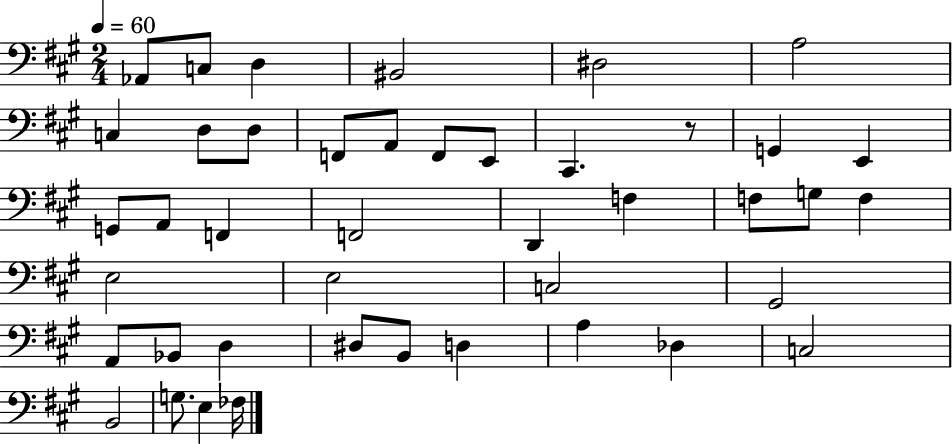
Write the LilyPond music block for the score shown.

{
  \clef bass
  \numericTimeSignature
  \time 2/4
  \key a \major
  \tempo 4 = 60
  aes,8 c8 d4 | bis,2 | dis2 | a2 | \break c4 d8 d8 | f,8 a,8 f,8 e,8 | cis,4. r8 | g,4 e,4 | \break g,8 a,8 f,4 | f,2 | d,4 f4 | f8 g8 f4 | \break e2 | e2 | c2 | gis,2 | \break a,8 bes,8 d4 | dis8 b,8 d4 | a4 des4 | c2 | \break b,2 | g8. e4 fes16 | \bar "|."
}